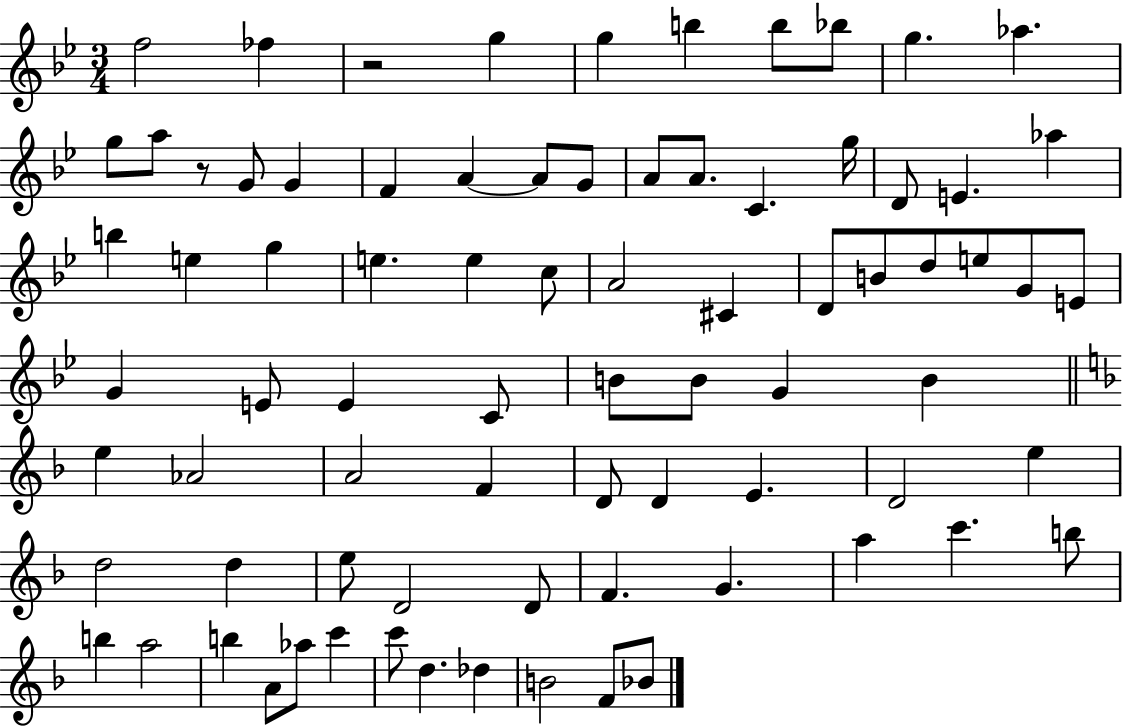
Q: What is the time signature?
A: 3/4